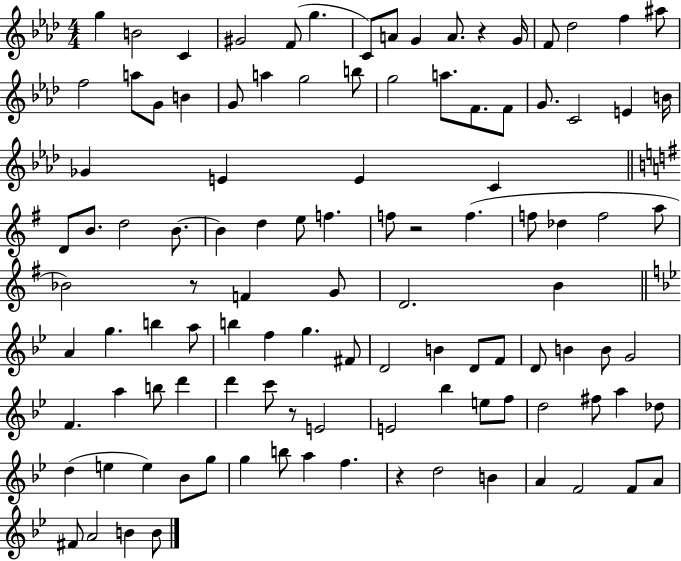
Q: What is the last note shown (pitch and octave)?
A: B4